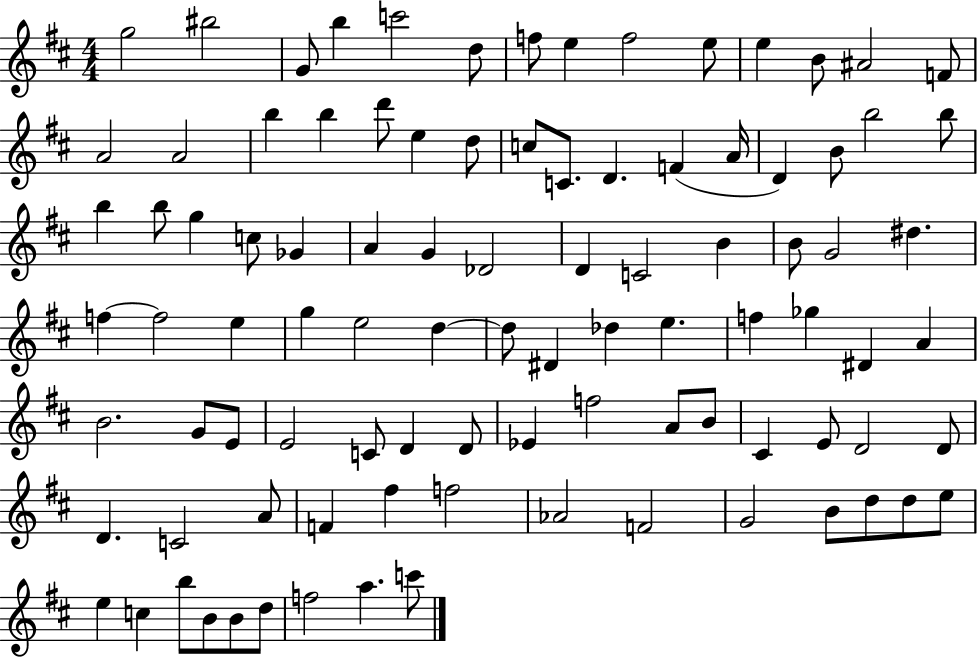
G5/h B#5/h G4/e B5/q C6/h D5/e F5/e E5/q F5/h E5/e E5/q B4/e A#4/h F4/e A4/h A4/h B5/q B5/q D6/e E5/q D5/e C5/e C4/e. D4/q. F4/q A4/s D4/q B4/e B5/h B5/e B5/q B5/e G5/q C5/e Gb4/q A4/q G4/q Db4/h D4/q C4/h B4/q B4/e G4/h D#5/q. F5/q F5/h E5/q G5/q E5/h D5/q D5/e D#4/q Db5/q E5/q. F5/q Gb5/q D#4/q A4/q B4/h. G4/e E4/e E4/h C4/e D4/q D4/e Eb4/q F5/h A4/e B4/e C#4/q E4/e D4/h D4/e D4/q. C4/h A4/e F4/q F#5/q F5/h Ab4/h F4/h G4/h B4/e D5/e D5/e E5/e E5/q C5/q B5/e B4/e B4/e D5/e F5/h A5/q. C6/e